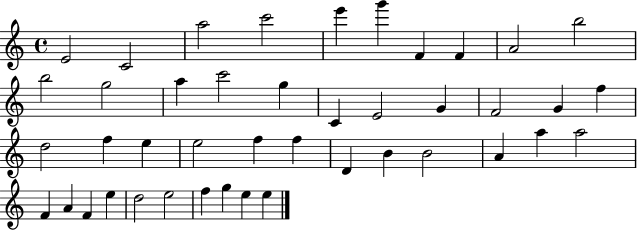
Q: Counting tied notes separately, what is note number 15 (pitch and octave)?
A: G5